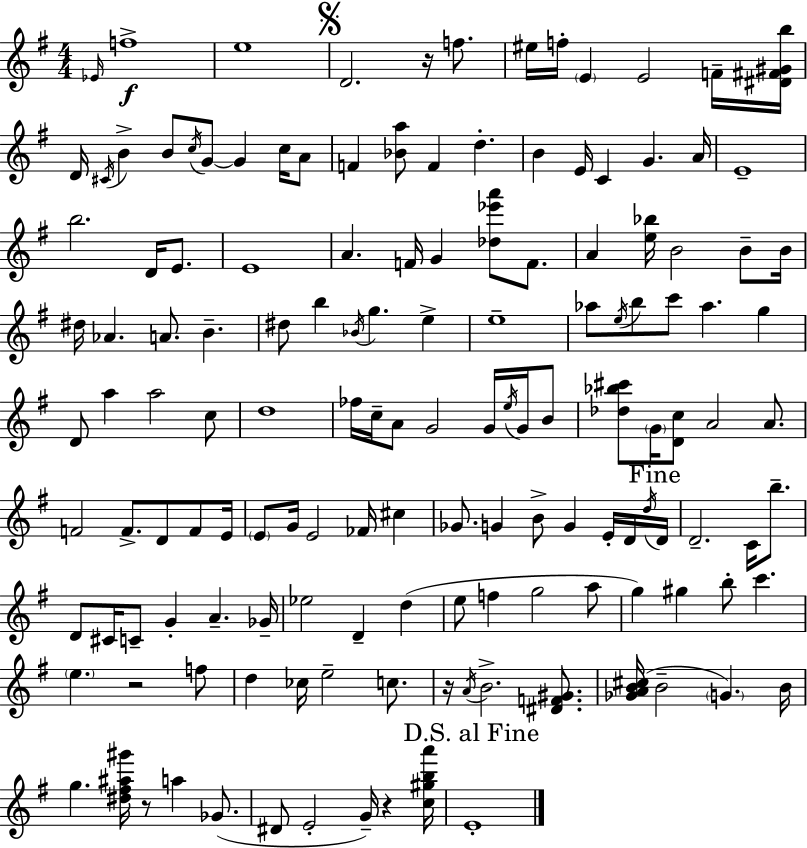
{Eb4/s} F5/w E5/w D4/h. R/s F5/e. E#5/s F5/s E4/q E4/h F4/s [D#4,F#4,G#4,B5]/s D4/s {C#4/s} B4/q B4/e {C5/s} G4/e G4/q C5/s A4/e F4/q [Bb4,A5]/e F4/q D5/q. B4/q E4/s C4/q G4/q. A4/s E4/w B5/h. D4/s E4/e. E4/w A4/q. F4/s G4/q [Db5,Eb6,A6]/e F4/e. A4/q [E5,Bb5]/s B4/h B4/e B4/s D#5/s Ab4/q. A4/e. B4/q. D#5/e B5/q {Bb4/s} G5/q. E5/q E5/w Ab5/e {E5/s} B5/e C6/e Ab5/q. G5/q D4/e A5/q A5/h C5/e D5/w Fb5/s C5/s A4/e G4/h G4/s {E5/s} G4/s B4/e [Db5,Bb5,C#6]/e G4/s [D4,C5]/e A4/h A4/e. F4/h F4/e. D4/e F4/e E4/s E4/e G4/s E4/h Fb4/s C#5/q Gb4/e. G4/q B4/e G4/q E4/s D4/s {D5/s} D4/s D4/h. C4/s B5/e. D4/e C#4/s C4/e G4/q A4/q. Gb4/s Eb5/h D4/q D5/q E5/e F5/q G5/h A5/e G5/q G#5/q B5/e C6/q. E5/q. R/h F5/e D5/q Cb5/s E5/h C5/e. R/s {A4/s} B4/h. [D#4,F4,G#4]/e. [Gb4,A4,B4,C#5]/s B4/h G4/q. B4/s G5/q. [D#5,F#5,A#5,G#6]/s R/e A5/q Gb4/e. D#4/e E4/h G4/s R/q [C5,G#5,B5,A6]/s E4/w